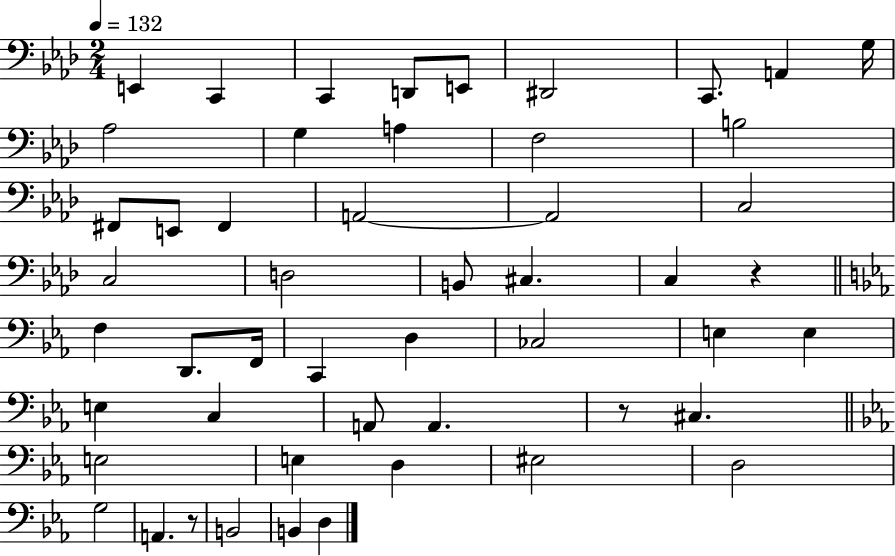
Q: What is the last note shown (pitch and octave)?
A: D3